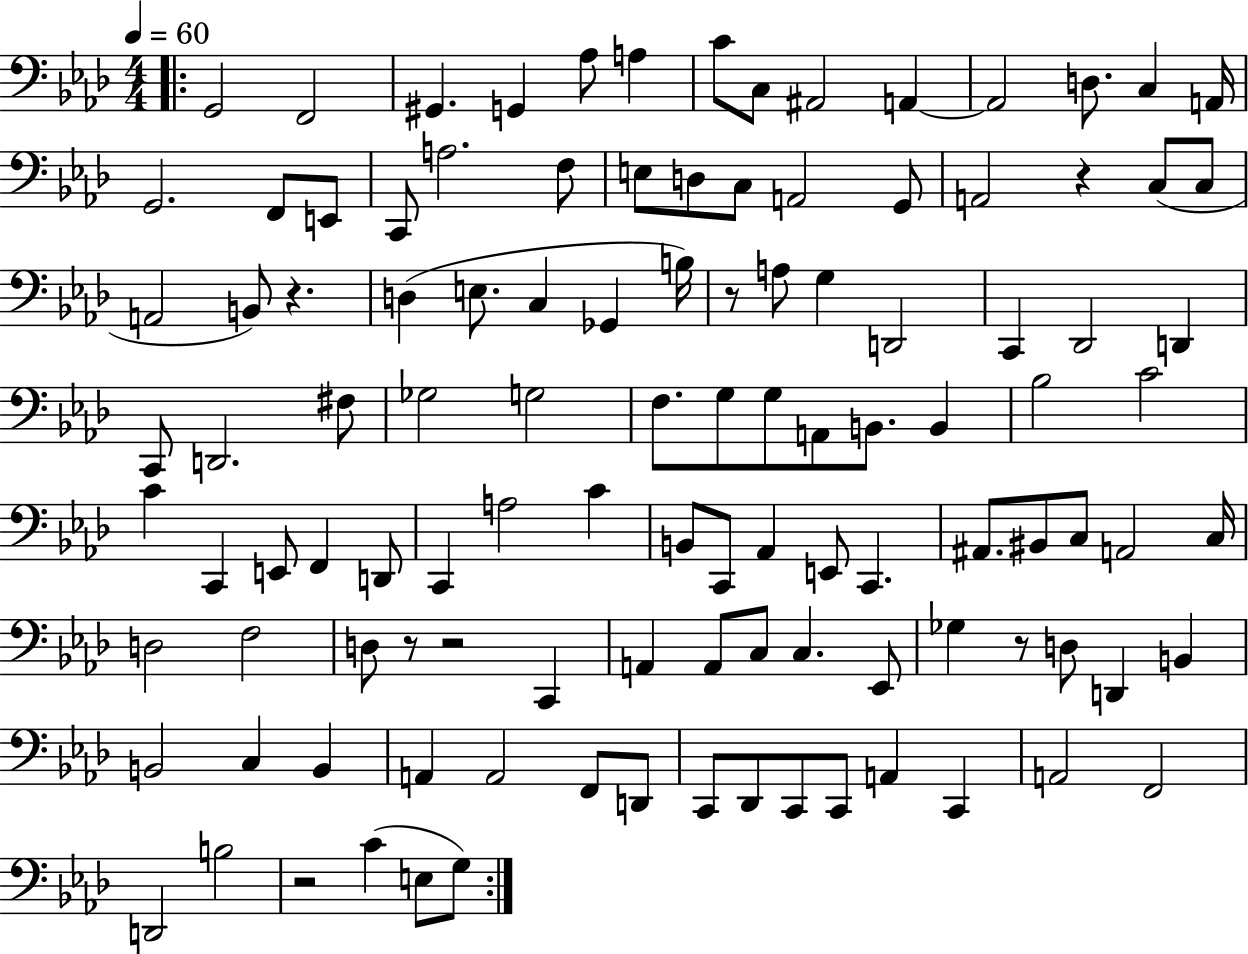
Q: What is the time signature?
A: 4/4